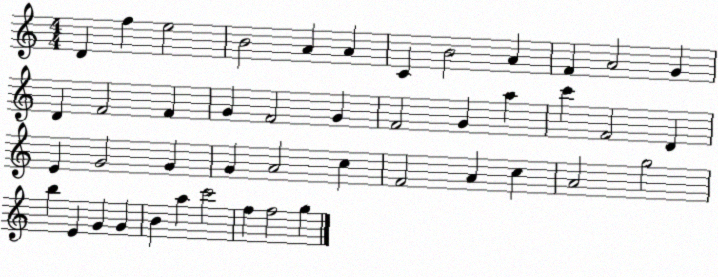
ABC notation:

X:1
T:
M:4/4
L:1/8
K:C
D2 f2 e4 | B4 A2 A2 | C2 B4 A2 | F2 A4 G2 |
D2 F4 F2 | G2 F4 G2 | F4 G2 a2 | c'2 F4 D2 |
E2 G4 G2 | G2 A4 c2 | F4 A2 c2 | A4 g4 |
b2 E2 G2 G2 | B2 a2 c'4 | f2 f4 g2 |]